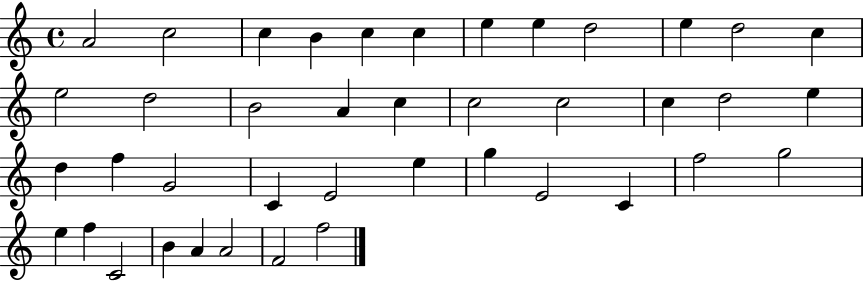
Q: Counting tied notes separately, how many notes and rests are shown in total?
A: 41